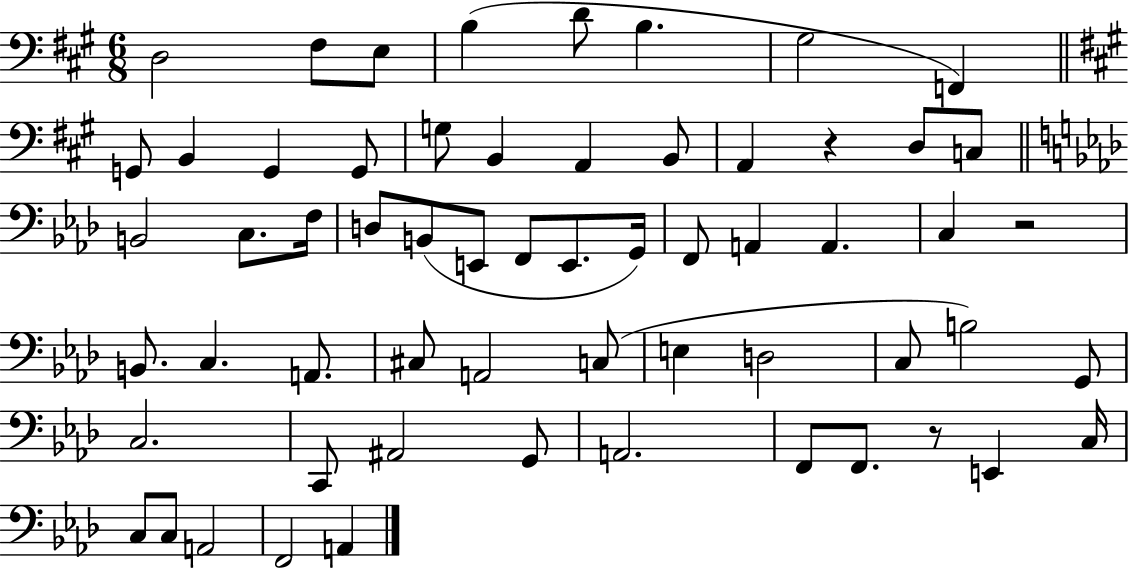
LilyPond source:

{
  \clef bass
  \numericTimeSignature
  \time 6/8
  \key a \major
  d2 fis8 e8 | b4( d'8 b4. | gis2 f,4) | \bar "||" \break \key a \major g,8 b,4 g,4 g,8 | g8 b,4 a,4 b,8 | a,4 r4 d8 c8 | \bar "||" \break \key aes \major b,2 c8. f16 | d8 b,8( e,8 f,8 e,8. g,16) | f,8 a,4 a,4. | c4 r2 | \break b,8. c4. a,8. | cis8 a,2 c8( | e4 d2 | c8 b2) g,8 | \break c2. | c,8 ais,2 g,8 | a,2. | f,8 f,8. r8 e,4 c16 | \break c8 c8 a,2 | f,2 a,4 | \bar "|."
}